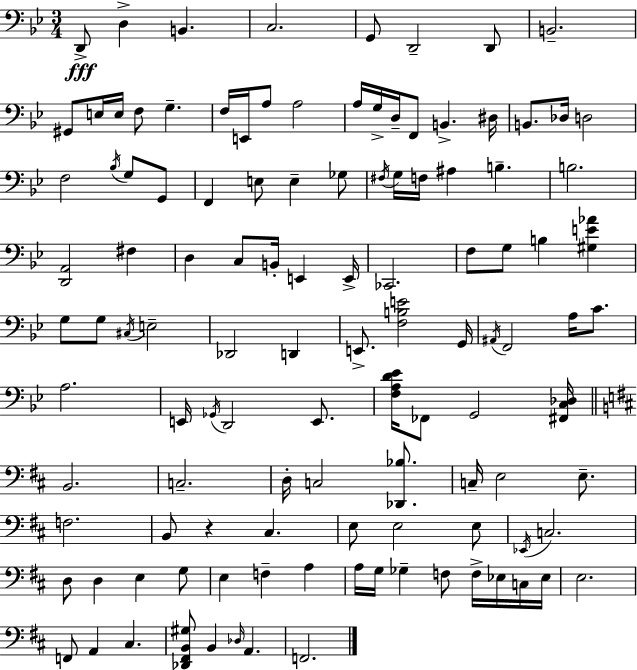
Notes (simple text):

D2/e D3/q B2/q. C3/h. G2/e D2/h D2/e B2/h. G#2/e E3/s E3/s F3/e G3/q. F3/s E2/s A3/e A3/h A3/s G3/s D3/s F2/e B2/q. D#3/s B2/e. Db3/s D3/h F3/h {Bb3/s} G3/e G2/e F2/q E3/e E3/q Gb3/e {F#3/s} G3/s F3/s A#3/q B3/q. B3/h. [D2,A2]/h F#3/q D3/q C3/e B2/s E2/q E2/s Cb2/h. F3/e G3/e B3/q [G#3,E4,Ab4]/q G3/e G3/e {C#3/s} E3/h Db2/h D2/q E2/e. [F3,B3,E4]/h G2/s {A#2/s} F2/h A3/s C4/e. A3/h. E2/s {Gb2/s} D2/h E2/e. [F3,A3,D4,Eb4]/s Fb2/e G2/h [F#2,C3,Db3]/s B2/h. C3/h. D3/s C3/h [Db2,Bb3]/e. C3/s E3/h E3/e. F3/h. B2/e R/q C#3/q. E3/e E3/h E3/e {Eb2/s} C3/h. D3/e D3/q E3/q G3/e E3/q F3/q A3/q A3/s G3/s Gb3/q F3/e F3/s Eb3/s C3/s Eb3/s E3/h. F2/e A2/q C#3/q. [Db2,F#2,B2,G#3]/e B2/q {Db3/s} A2/q. F2/h.